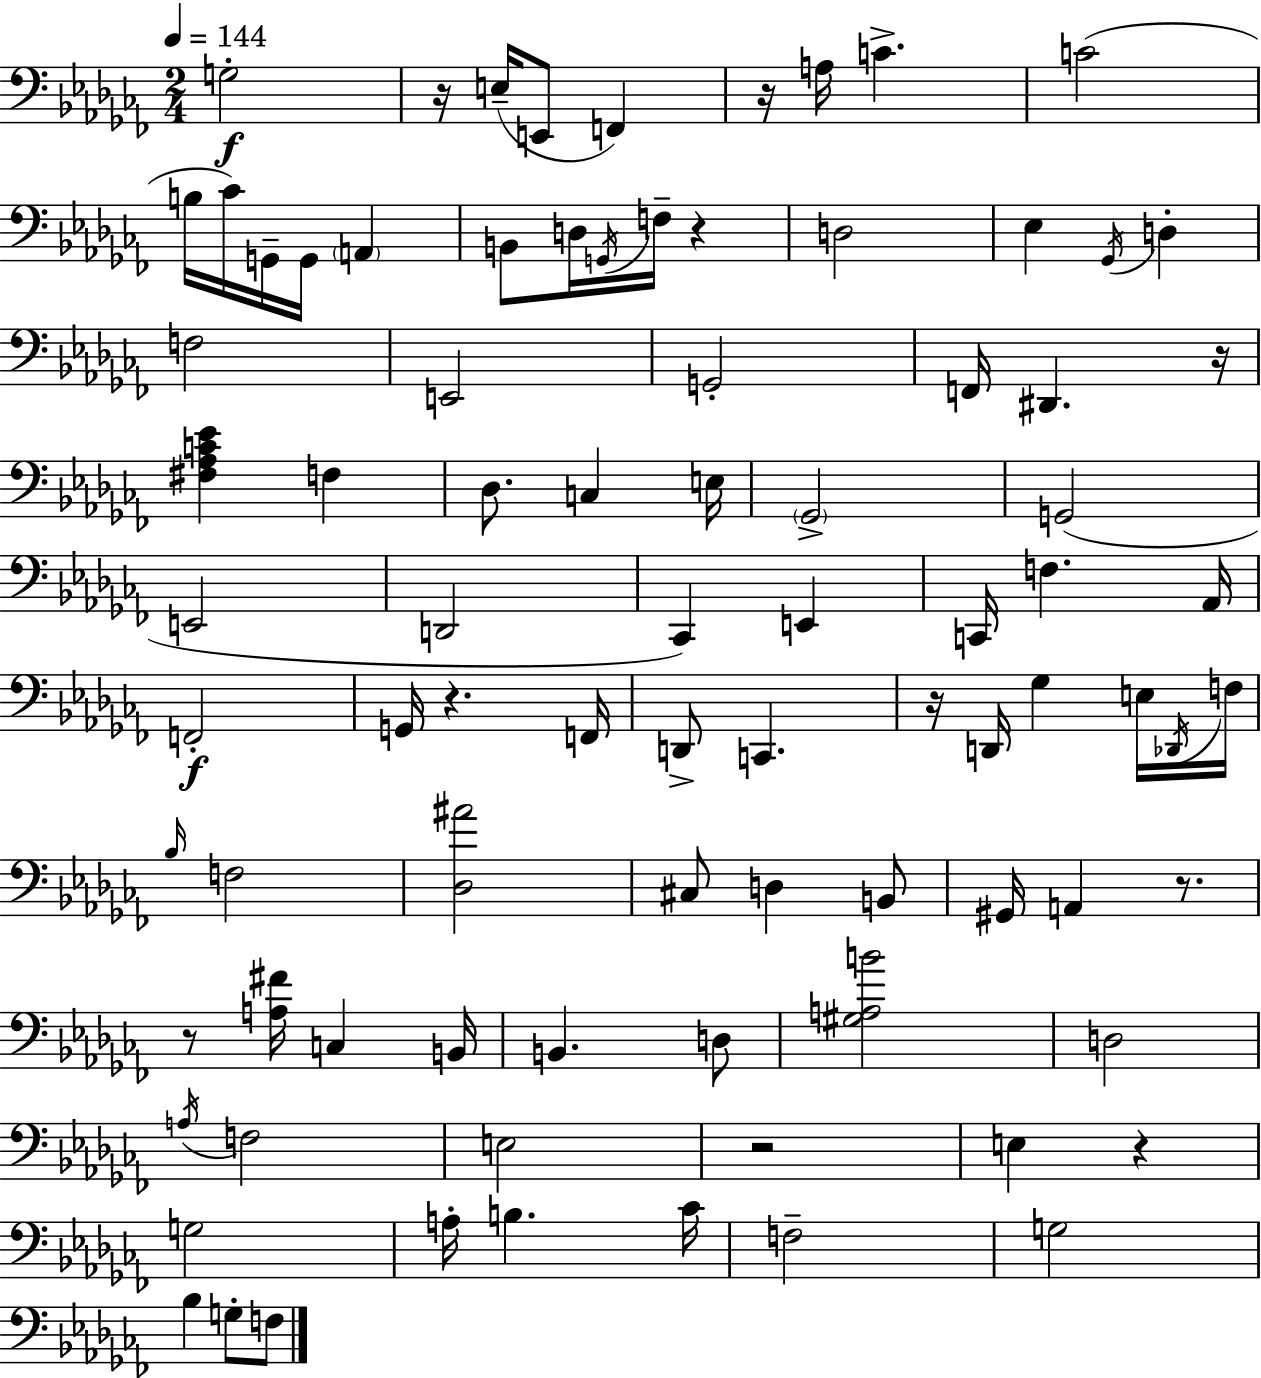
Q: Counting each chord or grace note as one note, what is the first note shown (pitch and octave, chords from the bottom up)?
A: G3